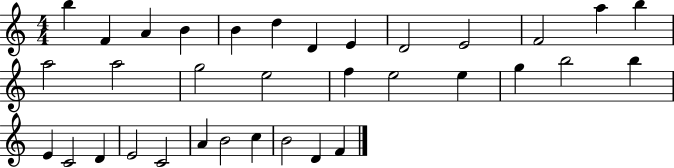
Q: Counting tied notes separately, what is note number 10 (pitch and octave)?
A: E4